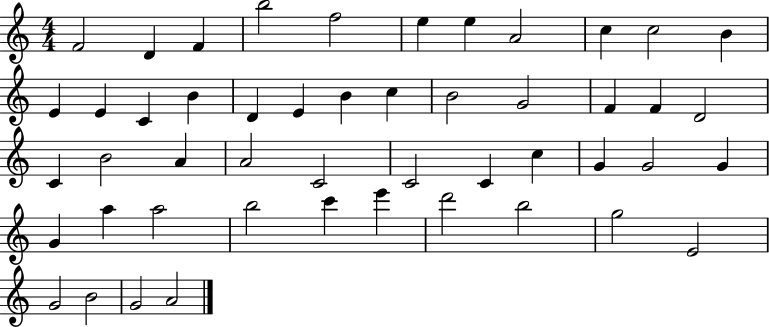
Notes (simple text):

F4/h D4/q F4/q B5/h F5/h E5/q E5/q A4/h C5/q C5/h B4/q E4/q E4/q C4/q B4/q D4/q E4/q B4/q C5/q B4/h G4/h F4/q F4/q D4/h C4/q B4/h A4/q A4/h C4/h C4/h C4/q C5/q G4/q G4/h G4/q G4/q A5/q A5/h B5/h C6/q E6/q D6/h B5/h G5/h E4/h G4/h B4/h G4/h A4/h